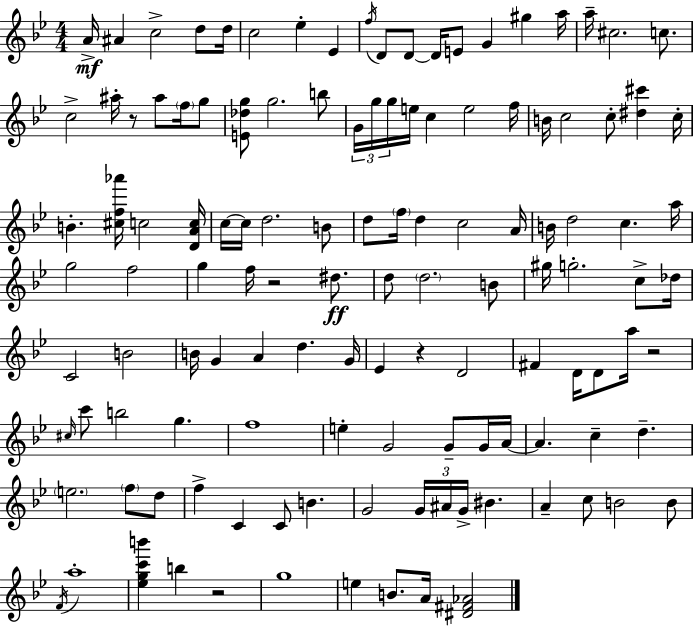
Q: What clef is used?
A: treble